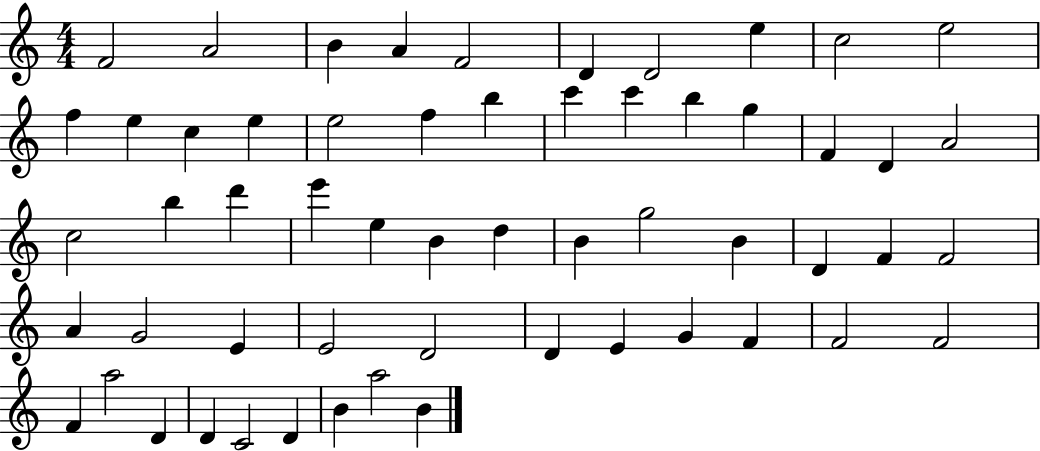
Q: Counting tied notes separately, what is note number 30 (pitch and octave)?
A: B4